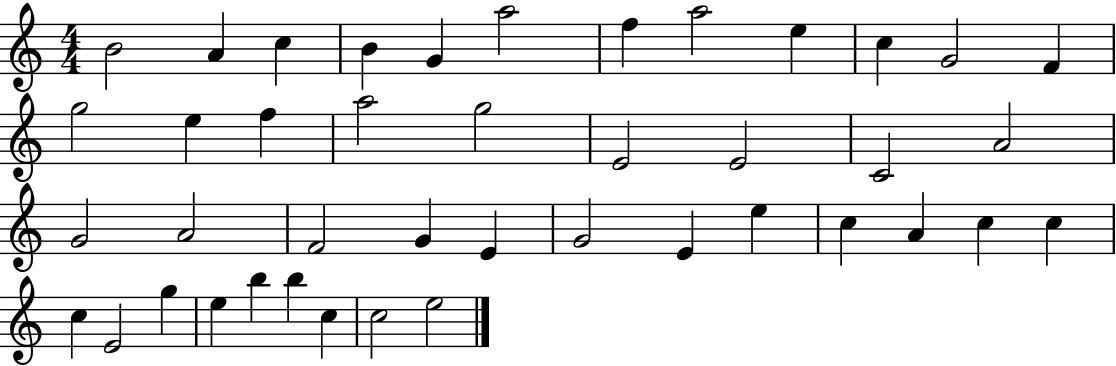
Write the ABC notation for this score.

X:1
T:
M:4/4
L:1/8
K:C
B4 A2 c2 | B2 G2 a4 | f2 a4 e2 | c2 G4 F2 |
g4 e2 f2 | a4 g4 | E4 E4 | C4 A4 |
G4 A4 | F4 G2 E2 | G4 E2 e2 | c2 A2 c2 c2 |
c2 E4 g2 | e2 b2 b2 c2 | c4 e4 |]